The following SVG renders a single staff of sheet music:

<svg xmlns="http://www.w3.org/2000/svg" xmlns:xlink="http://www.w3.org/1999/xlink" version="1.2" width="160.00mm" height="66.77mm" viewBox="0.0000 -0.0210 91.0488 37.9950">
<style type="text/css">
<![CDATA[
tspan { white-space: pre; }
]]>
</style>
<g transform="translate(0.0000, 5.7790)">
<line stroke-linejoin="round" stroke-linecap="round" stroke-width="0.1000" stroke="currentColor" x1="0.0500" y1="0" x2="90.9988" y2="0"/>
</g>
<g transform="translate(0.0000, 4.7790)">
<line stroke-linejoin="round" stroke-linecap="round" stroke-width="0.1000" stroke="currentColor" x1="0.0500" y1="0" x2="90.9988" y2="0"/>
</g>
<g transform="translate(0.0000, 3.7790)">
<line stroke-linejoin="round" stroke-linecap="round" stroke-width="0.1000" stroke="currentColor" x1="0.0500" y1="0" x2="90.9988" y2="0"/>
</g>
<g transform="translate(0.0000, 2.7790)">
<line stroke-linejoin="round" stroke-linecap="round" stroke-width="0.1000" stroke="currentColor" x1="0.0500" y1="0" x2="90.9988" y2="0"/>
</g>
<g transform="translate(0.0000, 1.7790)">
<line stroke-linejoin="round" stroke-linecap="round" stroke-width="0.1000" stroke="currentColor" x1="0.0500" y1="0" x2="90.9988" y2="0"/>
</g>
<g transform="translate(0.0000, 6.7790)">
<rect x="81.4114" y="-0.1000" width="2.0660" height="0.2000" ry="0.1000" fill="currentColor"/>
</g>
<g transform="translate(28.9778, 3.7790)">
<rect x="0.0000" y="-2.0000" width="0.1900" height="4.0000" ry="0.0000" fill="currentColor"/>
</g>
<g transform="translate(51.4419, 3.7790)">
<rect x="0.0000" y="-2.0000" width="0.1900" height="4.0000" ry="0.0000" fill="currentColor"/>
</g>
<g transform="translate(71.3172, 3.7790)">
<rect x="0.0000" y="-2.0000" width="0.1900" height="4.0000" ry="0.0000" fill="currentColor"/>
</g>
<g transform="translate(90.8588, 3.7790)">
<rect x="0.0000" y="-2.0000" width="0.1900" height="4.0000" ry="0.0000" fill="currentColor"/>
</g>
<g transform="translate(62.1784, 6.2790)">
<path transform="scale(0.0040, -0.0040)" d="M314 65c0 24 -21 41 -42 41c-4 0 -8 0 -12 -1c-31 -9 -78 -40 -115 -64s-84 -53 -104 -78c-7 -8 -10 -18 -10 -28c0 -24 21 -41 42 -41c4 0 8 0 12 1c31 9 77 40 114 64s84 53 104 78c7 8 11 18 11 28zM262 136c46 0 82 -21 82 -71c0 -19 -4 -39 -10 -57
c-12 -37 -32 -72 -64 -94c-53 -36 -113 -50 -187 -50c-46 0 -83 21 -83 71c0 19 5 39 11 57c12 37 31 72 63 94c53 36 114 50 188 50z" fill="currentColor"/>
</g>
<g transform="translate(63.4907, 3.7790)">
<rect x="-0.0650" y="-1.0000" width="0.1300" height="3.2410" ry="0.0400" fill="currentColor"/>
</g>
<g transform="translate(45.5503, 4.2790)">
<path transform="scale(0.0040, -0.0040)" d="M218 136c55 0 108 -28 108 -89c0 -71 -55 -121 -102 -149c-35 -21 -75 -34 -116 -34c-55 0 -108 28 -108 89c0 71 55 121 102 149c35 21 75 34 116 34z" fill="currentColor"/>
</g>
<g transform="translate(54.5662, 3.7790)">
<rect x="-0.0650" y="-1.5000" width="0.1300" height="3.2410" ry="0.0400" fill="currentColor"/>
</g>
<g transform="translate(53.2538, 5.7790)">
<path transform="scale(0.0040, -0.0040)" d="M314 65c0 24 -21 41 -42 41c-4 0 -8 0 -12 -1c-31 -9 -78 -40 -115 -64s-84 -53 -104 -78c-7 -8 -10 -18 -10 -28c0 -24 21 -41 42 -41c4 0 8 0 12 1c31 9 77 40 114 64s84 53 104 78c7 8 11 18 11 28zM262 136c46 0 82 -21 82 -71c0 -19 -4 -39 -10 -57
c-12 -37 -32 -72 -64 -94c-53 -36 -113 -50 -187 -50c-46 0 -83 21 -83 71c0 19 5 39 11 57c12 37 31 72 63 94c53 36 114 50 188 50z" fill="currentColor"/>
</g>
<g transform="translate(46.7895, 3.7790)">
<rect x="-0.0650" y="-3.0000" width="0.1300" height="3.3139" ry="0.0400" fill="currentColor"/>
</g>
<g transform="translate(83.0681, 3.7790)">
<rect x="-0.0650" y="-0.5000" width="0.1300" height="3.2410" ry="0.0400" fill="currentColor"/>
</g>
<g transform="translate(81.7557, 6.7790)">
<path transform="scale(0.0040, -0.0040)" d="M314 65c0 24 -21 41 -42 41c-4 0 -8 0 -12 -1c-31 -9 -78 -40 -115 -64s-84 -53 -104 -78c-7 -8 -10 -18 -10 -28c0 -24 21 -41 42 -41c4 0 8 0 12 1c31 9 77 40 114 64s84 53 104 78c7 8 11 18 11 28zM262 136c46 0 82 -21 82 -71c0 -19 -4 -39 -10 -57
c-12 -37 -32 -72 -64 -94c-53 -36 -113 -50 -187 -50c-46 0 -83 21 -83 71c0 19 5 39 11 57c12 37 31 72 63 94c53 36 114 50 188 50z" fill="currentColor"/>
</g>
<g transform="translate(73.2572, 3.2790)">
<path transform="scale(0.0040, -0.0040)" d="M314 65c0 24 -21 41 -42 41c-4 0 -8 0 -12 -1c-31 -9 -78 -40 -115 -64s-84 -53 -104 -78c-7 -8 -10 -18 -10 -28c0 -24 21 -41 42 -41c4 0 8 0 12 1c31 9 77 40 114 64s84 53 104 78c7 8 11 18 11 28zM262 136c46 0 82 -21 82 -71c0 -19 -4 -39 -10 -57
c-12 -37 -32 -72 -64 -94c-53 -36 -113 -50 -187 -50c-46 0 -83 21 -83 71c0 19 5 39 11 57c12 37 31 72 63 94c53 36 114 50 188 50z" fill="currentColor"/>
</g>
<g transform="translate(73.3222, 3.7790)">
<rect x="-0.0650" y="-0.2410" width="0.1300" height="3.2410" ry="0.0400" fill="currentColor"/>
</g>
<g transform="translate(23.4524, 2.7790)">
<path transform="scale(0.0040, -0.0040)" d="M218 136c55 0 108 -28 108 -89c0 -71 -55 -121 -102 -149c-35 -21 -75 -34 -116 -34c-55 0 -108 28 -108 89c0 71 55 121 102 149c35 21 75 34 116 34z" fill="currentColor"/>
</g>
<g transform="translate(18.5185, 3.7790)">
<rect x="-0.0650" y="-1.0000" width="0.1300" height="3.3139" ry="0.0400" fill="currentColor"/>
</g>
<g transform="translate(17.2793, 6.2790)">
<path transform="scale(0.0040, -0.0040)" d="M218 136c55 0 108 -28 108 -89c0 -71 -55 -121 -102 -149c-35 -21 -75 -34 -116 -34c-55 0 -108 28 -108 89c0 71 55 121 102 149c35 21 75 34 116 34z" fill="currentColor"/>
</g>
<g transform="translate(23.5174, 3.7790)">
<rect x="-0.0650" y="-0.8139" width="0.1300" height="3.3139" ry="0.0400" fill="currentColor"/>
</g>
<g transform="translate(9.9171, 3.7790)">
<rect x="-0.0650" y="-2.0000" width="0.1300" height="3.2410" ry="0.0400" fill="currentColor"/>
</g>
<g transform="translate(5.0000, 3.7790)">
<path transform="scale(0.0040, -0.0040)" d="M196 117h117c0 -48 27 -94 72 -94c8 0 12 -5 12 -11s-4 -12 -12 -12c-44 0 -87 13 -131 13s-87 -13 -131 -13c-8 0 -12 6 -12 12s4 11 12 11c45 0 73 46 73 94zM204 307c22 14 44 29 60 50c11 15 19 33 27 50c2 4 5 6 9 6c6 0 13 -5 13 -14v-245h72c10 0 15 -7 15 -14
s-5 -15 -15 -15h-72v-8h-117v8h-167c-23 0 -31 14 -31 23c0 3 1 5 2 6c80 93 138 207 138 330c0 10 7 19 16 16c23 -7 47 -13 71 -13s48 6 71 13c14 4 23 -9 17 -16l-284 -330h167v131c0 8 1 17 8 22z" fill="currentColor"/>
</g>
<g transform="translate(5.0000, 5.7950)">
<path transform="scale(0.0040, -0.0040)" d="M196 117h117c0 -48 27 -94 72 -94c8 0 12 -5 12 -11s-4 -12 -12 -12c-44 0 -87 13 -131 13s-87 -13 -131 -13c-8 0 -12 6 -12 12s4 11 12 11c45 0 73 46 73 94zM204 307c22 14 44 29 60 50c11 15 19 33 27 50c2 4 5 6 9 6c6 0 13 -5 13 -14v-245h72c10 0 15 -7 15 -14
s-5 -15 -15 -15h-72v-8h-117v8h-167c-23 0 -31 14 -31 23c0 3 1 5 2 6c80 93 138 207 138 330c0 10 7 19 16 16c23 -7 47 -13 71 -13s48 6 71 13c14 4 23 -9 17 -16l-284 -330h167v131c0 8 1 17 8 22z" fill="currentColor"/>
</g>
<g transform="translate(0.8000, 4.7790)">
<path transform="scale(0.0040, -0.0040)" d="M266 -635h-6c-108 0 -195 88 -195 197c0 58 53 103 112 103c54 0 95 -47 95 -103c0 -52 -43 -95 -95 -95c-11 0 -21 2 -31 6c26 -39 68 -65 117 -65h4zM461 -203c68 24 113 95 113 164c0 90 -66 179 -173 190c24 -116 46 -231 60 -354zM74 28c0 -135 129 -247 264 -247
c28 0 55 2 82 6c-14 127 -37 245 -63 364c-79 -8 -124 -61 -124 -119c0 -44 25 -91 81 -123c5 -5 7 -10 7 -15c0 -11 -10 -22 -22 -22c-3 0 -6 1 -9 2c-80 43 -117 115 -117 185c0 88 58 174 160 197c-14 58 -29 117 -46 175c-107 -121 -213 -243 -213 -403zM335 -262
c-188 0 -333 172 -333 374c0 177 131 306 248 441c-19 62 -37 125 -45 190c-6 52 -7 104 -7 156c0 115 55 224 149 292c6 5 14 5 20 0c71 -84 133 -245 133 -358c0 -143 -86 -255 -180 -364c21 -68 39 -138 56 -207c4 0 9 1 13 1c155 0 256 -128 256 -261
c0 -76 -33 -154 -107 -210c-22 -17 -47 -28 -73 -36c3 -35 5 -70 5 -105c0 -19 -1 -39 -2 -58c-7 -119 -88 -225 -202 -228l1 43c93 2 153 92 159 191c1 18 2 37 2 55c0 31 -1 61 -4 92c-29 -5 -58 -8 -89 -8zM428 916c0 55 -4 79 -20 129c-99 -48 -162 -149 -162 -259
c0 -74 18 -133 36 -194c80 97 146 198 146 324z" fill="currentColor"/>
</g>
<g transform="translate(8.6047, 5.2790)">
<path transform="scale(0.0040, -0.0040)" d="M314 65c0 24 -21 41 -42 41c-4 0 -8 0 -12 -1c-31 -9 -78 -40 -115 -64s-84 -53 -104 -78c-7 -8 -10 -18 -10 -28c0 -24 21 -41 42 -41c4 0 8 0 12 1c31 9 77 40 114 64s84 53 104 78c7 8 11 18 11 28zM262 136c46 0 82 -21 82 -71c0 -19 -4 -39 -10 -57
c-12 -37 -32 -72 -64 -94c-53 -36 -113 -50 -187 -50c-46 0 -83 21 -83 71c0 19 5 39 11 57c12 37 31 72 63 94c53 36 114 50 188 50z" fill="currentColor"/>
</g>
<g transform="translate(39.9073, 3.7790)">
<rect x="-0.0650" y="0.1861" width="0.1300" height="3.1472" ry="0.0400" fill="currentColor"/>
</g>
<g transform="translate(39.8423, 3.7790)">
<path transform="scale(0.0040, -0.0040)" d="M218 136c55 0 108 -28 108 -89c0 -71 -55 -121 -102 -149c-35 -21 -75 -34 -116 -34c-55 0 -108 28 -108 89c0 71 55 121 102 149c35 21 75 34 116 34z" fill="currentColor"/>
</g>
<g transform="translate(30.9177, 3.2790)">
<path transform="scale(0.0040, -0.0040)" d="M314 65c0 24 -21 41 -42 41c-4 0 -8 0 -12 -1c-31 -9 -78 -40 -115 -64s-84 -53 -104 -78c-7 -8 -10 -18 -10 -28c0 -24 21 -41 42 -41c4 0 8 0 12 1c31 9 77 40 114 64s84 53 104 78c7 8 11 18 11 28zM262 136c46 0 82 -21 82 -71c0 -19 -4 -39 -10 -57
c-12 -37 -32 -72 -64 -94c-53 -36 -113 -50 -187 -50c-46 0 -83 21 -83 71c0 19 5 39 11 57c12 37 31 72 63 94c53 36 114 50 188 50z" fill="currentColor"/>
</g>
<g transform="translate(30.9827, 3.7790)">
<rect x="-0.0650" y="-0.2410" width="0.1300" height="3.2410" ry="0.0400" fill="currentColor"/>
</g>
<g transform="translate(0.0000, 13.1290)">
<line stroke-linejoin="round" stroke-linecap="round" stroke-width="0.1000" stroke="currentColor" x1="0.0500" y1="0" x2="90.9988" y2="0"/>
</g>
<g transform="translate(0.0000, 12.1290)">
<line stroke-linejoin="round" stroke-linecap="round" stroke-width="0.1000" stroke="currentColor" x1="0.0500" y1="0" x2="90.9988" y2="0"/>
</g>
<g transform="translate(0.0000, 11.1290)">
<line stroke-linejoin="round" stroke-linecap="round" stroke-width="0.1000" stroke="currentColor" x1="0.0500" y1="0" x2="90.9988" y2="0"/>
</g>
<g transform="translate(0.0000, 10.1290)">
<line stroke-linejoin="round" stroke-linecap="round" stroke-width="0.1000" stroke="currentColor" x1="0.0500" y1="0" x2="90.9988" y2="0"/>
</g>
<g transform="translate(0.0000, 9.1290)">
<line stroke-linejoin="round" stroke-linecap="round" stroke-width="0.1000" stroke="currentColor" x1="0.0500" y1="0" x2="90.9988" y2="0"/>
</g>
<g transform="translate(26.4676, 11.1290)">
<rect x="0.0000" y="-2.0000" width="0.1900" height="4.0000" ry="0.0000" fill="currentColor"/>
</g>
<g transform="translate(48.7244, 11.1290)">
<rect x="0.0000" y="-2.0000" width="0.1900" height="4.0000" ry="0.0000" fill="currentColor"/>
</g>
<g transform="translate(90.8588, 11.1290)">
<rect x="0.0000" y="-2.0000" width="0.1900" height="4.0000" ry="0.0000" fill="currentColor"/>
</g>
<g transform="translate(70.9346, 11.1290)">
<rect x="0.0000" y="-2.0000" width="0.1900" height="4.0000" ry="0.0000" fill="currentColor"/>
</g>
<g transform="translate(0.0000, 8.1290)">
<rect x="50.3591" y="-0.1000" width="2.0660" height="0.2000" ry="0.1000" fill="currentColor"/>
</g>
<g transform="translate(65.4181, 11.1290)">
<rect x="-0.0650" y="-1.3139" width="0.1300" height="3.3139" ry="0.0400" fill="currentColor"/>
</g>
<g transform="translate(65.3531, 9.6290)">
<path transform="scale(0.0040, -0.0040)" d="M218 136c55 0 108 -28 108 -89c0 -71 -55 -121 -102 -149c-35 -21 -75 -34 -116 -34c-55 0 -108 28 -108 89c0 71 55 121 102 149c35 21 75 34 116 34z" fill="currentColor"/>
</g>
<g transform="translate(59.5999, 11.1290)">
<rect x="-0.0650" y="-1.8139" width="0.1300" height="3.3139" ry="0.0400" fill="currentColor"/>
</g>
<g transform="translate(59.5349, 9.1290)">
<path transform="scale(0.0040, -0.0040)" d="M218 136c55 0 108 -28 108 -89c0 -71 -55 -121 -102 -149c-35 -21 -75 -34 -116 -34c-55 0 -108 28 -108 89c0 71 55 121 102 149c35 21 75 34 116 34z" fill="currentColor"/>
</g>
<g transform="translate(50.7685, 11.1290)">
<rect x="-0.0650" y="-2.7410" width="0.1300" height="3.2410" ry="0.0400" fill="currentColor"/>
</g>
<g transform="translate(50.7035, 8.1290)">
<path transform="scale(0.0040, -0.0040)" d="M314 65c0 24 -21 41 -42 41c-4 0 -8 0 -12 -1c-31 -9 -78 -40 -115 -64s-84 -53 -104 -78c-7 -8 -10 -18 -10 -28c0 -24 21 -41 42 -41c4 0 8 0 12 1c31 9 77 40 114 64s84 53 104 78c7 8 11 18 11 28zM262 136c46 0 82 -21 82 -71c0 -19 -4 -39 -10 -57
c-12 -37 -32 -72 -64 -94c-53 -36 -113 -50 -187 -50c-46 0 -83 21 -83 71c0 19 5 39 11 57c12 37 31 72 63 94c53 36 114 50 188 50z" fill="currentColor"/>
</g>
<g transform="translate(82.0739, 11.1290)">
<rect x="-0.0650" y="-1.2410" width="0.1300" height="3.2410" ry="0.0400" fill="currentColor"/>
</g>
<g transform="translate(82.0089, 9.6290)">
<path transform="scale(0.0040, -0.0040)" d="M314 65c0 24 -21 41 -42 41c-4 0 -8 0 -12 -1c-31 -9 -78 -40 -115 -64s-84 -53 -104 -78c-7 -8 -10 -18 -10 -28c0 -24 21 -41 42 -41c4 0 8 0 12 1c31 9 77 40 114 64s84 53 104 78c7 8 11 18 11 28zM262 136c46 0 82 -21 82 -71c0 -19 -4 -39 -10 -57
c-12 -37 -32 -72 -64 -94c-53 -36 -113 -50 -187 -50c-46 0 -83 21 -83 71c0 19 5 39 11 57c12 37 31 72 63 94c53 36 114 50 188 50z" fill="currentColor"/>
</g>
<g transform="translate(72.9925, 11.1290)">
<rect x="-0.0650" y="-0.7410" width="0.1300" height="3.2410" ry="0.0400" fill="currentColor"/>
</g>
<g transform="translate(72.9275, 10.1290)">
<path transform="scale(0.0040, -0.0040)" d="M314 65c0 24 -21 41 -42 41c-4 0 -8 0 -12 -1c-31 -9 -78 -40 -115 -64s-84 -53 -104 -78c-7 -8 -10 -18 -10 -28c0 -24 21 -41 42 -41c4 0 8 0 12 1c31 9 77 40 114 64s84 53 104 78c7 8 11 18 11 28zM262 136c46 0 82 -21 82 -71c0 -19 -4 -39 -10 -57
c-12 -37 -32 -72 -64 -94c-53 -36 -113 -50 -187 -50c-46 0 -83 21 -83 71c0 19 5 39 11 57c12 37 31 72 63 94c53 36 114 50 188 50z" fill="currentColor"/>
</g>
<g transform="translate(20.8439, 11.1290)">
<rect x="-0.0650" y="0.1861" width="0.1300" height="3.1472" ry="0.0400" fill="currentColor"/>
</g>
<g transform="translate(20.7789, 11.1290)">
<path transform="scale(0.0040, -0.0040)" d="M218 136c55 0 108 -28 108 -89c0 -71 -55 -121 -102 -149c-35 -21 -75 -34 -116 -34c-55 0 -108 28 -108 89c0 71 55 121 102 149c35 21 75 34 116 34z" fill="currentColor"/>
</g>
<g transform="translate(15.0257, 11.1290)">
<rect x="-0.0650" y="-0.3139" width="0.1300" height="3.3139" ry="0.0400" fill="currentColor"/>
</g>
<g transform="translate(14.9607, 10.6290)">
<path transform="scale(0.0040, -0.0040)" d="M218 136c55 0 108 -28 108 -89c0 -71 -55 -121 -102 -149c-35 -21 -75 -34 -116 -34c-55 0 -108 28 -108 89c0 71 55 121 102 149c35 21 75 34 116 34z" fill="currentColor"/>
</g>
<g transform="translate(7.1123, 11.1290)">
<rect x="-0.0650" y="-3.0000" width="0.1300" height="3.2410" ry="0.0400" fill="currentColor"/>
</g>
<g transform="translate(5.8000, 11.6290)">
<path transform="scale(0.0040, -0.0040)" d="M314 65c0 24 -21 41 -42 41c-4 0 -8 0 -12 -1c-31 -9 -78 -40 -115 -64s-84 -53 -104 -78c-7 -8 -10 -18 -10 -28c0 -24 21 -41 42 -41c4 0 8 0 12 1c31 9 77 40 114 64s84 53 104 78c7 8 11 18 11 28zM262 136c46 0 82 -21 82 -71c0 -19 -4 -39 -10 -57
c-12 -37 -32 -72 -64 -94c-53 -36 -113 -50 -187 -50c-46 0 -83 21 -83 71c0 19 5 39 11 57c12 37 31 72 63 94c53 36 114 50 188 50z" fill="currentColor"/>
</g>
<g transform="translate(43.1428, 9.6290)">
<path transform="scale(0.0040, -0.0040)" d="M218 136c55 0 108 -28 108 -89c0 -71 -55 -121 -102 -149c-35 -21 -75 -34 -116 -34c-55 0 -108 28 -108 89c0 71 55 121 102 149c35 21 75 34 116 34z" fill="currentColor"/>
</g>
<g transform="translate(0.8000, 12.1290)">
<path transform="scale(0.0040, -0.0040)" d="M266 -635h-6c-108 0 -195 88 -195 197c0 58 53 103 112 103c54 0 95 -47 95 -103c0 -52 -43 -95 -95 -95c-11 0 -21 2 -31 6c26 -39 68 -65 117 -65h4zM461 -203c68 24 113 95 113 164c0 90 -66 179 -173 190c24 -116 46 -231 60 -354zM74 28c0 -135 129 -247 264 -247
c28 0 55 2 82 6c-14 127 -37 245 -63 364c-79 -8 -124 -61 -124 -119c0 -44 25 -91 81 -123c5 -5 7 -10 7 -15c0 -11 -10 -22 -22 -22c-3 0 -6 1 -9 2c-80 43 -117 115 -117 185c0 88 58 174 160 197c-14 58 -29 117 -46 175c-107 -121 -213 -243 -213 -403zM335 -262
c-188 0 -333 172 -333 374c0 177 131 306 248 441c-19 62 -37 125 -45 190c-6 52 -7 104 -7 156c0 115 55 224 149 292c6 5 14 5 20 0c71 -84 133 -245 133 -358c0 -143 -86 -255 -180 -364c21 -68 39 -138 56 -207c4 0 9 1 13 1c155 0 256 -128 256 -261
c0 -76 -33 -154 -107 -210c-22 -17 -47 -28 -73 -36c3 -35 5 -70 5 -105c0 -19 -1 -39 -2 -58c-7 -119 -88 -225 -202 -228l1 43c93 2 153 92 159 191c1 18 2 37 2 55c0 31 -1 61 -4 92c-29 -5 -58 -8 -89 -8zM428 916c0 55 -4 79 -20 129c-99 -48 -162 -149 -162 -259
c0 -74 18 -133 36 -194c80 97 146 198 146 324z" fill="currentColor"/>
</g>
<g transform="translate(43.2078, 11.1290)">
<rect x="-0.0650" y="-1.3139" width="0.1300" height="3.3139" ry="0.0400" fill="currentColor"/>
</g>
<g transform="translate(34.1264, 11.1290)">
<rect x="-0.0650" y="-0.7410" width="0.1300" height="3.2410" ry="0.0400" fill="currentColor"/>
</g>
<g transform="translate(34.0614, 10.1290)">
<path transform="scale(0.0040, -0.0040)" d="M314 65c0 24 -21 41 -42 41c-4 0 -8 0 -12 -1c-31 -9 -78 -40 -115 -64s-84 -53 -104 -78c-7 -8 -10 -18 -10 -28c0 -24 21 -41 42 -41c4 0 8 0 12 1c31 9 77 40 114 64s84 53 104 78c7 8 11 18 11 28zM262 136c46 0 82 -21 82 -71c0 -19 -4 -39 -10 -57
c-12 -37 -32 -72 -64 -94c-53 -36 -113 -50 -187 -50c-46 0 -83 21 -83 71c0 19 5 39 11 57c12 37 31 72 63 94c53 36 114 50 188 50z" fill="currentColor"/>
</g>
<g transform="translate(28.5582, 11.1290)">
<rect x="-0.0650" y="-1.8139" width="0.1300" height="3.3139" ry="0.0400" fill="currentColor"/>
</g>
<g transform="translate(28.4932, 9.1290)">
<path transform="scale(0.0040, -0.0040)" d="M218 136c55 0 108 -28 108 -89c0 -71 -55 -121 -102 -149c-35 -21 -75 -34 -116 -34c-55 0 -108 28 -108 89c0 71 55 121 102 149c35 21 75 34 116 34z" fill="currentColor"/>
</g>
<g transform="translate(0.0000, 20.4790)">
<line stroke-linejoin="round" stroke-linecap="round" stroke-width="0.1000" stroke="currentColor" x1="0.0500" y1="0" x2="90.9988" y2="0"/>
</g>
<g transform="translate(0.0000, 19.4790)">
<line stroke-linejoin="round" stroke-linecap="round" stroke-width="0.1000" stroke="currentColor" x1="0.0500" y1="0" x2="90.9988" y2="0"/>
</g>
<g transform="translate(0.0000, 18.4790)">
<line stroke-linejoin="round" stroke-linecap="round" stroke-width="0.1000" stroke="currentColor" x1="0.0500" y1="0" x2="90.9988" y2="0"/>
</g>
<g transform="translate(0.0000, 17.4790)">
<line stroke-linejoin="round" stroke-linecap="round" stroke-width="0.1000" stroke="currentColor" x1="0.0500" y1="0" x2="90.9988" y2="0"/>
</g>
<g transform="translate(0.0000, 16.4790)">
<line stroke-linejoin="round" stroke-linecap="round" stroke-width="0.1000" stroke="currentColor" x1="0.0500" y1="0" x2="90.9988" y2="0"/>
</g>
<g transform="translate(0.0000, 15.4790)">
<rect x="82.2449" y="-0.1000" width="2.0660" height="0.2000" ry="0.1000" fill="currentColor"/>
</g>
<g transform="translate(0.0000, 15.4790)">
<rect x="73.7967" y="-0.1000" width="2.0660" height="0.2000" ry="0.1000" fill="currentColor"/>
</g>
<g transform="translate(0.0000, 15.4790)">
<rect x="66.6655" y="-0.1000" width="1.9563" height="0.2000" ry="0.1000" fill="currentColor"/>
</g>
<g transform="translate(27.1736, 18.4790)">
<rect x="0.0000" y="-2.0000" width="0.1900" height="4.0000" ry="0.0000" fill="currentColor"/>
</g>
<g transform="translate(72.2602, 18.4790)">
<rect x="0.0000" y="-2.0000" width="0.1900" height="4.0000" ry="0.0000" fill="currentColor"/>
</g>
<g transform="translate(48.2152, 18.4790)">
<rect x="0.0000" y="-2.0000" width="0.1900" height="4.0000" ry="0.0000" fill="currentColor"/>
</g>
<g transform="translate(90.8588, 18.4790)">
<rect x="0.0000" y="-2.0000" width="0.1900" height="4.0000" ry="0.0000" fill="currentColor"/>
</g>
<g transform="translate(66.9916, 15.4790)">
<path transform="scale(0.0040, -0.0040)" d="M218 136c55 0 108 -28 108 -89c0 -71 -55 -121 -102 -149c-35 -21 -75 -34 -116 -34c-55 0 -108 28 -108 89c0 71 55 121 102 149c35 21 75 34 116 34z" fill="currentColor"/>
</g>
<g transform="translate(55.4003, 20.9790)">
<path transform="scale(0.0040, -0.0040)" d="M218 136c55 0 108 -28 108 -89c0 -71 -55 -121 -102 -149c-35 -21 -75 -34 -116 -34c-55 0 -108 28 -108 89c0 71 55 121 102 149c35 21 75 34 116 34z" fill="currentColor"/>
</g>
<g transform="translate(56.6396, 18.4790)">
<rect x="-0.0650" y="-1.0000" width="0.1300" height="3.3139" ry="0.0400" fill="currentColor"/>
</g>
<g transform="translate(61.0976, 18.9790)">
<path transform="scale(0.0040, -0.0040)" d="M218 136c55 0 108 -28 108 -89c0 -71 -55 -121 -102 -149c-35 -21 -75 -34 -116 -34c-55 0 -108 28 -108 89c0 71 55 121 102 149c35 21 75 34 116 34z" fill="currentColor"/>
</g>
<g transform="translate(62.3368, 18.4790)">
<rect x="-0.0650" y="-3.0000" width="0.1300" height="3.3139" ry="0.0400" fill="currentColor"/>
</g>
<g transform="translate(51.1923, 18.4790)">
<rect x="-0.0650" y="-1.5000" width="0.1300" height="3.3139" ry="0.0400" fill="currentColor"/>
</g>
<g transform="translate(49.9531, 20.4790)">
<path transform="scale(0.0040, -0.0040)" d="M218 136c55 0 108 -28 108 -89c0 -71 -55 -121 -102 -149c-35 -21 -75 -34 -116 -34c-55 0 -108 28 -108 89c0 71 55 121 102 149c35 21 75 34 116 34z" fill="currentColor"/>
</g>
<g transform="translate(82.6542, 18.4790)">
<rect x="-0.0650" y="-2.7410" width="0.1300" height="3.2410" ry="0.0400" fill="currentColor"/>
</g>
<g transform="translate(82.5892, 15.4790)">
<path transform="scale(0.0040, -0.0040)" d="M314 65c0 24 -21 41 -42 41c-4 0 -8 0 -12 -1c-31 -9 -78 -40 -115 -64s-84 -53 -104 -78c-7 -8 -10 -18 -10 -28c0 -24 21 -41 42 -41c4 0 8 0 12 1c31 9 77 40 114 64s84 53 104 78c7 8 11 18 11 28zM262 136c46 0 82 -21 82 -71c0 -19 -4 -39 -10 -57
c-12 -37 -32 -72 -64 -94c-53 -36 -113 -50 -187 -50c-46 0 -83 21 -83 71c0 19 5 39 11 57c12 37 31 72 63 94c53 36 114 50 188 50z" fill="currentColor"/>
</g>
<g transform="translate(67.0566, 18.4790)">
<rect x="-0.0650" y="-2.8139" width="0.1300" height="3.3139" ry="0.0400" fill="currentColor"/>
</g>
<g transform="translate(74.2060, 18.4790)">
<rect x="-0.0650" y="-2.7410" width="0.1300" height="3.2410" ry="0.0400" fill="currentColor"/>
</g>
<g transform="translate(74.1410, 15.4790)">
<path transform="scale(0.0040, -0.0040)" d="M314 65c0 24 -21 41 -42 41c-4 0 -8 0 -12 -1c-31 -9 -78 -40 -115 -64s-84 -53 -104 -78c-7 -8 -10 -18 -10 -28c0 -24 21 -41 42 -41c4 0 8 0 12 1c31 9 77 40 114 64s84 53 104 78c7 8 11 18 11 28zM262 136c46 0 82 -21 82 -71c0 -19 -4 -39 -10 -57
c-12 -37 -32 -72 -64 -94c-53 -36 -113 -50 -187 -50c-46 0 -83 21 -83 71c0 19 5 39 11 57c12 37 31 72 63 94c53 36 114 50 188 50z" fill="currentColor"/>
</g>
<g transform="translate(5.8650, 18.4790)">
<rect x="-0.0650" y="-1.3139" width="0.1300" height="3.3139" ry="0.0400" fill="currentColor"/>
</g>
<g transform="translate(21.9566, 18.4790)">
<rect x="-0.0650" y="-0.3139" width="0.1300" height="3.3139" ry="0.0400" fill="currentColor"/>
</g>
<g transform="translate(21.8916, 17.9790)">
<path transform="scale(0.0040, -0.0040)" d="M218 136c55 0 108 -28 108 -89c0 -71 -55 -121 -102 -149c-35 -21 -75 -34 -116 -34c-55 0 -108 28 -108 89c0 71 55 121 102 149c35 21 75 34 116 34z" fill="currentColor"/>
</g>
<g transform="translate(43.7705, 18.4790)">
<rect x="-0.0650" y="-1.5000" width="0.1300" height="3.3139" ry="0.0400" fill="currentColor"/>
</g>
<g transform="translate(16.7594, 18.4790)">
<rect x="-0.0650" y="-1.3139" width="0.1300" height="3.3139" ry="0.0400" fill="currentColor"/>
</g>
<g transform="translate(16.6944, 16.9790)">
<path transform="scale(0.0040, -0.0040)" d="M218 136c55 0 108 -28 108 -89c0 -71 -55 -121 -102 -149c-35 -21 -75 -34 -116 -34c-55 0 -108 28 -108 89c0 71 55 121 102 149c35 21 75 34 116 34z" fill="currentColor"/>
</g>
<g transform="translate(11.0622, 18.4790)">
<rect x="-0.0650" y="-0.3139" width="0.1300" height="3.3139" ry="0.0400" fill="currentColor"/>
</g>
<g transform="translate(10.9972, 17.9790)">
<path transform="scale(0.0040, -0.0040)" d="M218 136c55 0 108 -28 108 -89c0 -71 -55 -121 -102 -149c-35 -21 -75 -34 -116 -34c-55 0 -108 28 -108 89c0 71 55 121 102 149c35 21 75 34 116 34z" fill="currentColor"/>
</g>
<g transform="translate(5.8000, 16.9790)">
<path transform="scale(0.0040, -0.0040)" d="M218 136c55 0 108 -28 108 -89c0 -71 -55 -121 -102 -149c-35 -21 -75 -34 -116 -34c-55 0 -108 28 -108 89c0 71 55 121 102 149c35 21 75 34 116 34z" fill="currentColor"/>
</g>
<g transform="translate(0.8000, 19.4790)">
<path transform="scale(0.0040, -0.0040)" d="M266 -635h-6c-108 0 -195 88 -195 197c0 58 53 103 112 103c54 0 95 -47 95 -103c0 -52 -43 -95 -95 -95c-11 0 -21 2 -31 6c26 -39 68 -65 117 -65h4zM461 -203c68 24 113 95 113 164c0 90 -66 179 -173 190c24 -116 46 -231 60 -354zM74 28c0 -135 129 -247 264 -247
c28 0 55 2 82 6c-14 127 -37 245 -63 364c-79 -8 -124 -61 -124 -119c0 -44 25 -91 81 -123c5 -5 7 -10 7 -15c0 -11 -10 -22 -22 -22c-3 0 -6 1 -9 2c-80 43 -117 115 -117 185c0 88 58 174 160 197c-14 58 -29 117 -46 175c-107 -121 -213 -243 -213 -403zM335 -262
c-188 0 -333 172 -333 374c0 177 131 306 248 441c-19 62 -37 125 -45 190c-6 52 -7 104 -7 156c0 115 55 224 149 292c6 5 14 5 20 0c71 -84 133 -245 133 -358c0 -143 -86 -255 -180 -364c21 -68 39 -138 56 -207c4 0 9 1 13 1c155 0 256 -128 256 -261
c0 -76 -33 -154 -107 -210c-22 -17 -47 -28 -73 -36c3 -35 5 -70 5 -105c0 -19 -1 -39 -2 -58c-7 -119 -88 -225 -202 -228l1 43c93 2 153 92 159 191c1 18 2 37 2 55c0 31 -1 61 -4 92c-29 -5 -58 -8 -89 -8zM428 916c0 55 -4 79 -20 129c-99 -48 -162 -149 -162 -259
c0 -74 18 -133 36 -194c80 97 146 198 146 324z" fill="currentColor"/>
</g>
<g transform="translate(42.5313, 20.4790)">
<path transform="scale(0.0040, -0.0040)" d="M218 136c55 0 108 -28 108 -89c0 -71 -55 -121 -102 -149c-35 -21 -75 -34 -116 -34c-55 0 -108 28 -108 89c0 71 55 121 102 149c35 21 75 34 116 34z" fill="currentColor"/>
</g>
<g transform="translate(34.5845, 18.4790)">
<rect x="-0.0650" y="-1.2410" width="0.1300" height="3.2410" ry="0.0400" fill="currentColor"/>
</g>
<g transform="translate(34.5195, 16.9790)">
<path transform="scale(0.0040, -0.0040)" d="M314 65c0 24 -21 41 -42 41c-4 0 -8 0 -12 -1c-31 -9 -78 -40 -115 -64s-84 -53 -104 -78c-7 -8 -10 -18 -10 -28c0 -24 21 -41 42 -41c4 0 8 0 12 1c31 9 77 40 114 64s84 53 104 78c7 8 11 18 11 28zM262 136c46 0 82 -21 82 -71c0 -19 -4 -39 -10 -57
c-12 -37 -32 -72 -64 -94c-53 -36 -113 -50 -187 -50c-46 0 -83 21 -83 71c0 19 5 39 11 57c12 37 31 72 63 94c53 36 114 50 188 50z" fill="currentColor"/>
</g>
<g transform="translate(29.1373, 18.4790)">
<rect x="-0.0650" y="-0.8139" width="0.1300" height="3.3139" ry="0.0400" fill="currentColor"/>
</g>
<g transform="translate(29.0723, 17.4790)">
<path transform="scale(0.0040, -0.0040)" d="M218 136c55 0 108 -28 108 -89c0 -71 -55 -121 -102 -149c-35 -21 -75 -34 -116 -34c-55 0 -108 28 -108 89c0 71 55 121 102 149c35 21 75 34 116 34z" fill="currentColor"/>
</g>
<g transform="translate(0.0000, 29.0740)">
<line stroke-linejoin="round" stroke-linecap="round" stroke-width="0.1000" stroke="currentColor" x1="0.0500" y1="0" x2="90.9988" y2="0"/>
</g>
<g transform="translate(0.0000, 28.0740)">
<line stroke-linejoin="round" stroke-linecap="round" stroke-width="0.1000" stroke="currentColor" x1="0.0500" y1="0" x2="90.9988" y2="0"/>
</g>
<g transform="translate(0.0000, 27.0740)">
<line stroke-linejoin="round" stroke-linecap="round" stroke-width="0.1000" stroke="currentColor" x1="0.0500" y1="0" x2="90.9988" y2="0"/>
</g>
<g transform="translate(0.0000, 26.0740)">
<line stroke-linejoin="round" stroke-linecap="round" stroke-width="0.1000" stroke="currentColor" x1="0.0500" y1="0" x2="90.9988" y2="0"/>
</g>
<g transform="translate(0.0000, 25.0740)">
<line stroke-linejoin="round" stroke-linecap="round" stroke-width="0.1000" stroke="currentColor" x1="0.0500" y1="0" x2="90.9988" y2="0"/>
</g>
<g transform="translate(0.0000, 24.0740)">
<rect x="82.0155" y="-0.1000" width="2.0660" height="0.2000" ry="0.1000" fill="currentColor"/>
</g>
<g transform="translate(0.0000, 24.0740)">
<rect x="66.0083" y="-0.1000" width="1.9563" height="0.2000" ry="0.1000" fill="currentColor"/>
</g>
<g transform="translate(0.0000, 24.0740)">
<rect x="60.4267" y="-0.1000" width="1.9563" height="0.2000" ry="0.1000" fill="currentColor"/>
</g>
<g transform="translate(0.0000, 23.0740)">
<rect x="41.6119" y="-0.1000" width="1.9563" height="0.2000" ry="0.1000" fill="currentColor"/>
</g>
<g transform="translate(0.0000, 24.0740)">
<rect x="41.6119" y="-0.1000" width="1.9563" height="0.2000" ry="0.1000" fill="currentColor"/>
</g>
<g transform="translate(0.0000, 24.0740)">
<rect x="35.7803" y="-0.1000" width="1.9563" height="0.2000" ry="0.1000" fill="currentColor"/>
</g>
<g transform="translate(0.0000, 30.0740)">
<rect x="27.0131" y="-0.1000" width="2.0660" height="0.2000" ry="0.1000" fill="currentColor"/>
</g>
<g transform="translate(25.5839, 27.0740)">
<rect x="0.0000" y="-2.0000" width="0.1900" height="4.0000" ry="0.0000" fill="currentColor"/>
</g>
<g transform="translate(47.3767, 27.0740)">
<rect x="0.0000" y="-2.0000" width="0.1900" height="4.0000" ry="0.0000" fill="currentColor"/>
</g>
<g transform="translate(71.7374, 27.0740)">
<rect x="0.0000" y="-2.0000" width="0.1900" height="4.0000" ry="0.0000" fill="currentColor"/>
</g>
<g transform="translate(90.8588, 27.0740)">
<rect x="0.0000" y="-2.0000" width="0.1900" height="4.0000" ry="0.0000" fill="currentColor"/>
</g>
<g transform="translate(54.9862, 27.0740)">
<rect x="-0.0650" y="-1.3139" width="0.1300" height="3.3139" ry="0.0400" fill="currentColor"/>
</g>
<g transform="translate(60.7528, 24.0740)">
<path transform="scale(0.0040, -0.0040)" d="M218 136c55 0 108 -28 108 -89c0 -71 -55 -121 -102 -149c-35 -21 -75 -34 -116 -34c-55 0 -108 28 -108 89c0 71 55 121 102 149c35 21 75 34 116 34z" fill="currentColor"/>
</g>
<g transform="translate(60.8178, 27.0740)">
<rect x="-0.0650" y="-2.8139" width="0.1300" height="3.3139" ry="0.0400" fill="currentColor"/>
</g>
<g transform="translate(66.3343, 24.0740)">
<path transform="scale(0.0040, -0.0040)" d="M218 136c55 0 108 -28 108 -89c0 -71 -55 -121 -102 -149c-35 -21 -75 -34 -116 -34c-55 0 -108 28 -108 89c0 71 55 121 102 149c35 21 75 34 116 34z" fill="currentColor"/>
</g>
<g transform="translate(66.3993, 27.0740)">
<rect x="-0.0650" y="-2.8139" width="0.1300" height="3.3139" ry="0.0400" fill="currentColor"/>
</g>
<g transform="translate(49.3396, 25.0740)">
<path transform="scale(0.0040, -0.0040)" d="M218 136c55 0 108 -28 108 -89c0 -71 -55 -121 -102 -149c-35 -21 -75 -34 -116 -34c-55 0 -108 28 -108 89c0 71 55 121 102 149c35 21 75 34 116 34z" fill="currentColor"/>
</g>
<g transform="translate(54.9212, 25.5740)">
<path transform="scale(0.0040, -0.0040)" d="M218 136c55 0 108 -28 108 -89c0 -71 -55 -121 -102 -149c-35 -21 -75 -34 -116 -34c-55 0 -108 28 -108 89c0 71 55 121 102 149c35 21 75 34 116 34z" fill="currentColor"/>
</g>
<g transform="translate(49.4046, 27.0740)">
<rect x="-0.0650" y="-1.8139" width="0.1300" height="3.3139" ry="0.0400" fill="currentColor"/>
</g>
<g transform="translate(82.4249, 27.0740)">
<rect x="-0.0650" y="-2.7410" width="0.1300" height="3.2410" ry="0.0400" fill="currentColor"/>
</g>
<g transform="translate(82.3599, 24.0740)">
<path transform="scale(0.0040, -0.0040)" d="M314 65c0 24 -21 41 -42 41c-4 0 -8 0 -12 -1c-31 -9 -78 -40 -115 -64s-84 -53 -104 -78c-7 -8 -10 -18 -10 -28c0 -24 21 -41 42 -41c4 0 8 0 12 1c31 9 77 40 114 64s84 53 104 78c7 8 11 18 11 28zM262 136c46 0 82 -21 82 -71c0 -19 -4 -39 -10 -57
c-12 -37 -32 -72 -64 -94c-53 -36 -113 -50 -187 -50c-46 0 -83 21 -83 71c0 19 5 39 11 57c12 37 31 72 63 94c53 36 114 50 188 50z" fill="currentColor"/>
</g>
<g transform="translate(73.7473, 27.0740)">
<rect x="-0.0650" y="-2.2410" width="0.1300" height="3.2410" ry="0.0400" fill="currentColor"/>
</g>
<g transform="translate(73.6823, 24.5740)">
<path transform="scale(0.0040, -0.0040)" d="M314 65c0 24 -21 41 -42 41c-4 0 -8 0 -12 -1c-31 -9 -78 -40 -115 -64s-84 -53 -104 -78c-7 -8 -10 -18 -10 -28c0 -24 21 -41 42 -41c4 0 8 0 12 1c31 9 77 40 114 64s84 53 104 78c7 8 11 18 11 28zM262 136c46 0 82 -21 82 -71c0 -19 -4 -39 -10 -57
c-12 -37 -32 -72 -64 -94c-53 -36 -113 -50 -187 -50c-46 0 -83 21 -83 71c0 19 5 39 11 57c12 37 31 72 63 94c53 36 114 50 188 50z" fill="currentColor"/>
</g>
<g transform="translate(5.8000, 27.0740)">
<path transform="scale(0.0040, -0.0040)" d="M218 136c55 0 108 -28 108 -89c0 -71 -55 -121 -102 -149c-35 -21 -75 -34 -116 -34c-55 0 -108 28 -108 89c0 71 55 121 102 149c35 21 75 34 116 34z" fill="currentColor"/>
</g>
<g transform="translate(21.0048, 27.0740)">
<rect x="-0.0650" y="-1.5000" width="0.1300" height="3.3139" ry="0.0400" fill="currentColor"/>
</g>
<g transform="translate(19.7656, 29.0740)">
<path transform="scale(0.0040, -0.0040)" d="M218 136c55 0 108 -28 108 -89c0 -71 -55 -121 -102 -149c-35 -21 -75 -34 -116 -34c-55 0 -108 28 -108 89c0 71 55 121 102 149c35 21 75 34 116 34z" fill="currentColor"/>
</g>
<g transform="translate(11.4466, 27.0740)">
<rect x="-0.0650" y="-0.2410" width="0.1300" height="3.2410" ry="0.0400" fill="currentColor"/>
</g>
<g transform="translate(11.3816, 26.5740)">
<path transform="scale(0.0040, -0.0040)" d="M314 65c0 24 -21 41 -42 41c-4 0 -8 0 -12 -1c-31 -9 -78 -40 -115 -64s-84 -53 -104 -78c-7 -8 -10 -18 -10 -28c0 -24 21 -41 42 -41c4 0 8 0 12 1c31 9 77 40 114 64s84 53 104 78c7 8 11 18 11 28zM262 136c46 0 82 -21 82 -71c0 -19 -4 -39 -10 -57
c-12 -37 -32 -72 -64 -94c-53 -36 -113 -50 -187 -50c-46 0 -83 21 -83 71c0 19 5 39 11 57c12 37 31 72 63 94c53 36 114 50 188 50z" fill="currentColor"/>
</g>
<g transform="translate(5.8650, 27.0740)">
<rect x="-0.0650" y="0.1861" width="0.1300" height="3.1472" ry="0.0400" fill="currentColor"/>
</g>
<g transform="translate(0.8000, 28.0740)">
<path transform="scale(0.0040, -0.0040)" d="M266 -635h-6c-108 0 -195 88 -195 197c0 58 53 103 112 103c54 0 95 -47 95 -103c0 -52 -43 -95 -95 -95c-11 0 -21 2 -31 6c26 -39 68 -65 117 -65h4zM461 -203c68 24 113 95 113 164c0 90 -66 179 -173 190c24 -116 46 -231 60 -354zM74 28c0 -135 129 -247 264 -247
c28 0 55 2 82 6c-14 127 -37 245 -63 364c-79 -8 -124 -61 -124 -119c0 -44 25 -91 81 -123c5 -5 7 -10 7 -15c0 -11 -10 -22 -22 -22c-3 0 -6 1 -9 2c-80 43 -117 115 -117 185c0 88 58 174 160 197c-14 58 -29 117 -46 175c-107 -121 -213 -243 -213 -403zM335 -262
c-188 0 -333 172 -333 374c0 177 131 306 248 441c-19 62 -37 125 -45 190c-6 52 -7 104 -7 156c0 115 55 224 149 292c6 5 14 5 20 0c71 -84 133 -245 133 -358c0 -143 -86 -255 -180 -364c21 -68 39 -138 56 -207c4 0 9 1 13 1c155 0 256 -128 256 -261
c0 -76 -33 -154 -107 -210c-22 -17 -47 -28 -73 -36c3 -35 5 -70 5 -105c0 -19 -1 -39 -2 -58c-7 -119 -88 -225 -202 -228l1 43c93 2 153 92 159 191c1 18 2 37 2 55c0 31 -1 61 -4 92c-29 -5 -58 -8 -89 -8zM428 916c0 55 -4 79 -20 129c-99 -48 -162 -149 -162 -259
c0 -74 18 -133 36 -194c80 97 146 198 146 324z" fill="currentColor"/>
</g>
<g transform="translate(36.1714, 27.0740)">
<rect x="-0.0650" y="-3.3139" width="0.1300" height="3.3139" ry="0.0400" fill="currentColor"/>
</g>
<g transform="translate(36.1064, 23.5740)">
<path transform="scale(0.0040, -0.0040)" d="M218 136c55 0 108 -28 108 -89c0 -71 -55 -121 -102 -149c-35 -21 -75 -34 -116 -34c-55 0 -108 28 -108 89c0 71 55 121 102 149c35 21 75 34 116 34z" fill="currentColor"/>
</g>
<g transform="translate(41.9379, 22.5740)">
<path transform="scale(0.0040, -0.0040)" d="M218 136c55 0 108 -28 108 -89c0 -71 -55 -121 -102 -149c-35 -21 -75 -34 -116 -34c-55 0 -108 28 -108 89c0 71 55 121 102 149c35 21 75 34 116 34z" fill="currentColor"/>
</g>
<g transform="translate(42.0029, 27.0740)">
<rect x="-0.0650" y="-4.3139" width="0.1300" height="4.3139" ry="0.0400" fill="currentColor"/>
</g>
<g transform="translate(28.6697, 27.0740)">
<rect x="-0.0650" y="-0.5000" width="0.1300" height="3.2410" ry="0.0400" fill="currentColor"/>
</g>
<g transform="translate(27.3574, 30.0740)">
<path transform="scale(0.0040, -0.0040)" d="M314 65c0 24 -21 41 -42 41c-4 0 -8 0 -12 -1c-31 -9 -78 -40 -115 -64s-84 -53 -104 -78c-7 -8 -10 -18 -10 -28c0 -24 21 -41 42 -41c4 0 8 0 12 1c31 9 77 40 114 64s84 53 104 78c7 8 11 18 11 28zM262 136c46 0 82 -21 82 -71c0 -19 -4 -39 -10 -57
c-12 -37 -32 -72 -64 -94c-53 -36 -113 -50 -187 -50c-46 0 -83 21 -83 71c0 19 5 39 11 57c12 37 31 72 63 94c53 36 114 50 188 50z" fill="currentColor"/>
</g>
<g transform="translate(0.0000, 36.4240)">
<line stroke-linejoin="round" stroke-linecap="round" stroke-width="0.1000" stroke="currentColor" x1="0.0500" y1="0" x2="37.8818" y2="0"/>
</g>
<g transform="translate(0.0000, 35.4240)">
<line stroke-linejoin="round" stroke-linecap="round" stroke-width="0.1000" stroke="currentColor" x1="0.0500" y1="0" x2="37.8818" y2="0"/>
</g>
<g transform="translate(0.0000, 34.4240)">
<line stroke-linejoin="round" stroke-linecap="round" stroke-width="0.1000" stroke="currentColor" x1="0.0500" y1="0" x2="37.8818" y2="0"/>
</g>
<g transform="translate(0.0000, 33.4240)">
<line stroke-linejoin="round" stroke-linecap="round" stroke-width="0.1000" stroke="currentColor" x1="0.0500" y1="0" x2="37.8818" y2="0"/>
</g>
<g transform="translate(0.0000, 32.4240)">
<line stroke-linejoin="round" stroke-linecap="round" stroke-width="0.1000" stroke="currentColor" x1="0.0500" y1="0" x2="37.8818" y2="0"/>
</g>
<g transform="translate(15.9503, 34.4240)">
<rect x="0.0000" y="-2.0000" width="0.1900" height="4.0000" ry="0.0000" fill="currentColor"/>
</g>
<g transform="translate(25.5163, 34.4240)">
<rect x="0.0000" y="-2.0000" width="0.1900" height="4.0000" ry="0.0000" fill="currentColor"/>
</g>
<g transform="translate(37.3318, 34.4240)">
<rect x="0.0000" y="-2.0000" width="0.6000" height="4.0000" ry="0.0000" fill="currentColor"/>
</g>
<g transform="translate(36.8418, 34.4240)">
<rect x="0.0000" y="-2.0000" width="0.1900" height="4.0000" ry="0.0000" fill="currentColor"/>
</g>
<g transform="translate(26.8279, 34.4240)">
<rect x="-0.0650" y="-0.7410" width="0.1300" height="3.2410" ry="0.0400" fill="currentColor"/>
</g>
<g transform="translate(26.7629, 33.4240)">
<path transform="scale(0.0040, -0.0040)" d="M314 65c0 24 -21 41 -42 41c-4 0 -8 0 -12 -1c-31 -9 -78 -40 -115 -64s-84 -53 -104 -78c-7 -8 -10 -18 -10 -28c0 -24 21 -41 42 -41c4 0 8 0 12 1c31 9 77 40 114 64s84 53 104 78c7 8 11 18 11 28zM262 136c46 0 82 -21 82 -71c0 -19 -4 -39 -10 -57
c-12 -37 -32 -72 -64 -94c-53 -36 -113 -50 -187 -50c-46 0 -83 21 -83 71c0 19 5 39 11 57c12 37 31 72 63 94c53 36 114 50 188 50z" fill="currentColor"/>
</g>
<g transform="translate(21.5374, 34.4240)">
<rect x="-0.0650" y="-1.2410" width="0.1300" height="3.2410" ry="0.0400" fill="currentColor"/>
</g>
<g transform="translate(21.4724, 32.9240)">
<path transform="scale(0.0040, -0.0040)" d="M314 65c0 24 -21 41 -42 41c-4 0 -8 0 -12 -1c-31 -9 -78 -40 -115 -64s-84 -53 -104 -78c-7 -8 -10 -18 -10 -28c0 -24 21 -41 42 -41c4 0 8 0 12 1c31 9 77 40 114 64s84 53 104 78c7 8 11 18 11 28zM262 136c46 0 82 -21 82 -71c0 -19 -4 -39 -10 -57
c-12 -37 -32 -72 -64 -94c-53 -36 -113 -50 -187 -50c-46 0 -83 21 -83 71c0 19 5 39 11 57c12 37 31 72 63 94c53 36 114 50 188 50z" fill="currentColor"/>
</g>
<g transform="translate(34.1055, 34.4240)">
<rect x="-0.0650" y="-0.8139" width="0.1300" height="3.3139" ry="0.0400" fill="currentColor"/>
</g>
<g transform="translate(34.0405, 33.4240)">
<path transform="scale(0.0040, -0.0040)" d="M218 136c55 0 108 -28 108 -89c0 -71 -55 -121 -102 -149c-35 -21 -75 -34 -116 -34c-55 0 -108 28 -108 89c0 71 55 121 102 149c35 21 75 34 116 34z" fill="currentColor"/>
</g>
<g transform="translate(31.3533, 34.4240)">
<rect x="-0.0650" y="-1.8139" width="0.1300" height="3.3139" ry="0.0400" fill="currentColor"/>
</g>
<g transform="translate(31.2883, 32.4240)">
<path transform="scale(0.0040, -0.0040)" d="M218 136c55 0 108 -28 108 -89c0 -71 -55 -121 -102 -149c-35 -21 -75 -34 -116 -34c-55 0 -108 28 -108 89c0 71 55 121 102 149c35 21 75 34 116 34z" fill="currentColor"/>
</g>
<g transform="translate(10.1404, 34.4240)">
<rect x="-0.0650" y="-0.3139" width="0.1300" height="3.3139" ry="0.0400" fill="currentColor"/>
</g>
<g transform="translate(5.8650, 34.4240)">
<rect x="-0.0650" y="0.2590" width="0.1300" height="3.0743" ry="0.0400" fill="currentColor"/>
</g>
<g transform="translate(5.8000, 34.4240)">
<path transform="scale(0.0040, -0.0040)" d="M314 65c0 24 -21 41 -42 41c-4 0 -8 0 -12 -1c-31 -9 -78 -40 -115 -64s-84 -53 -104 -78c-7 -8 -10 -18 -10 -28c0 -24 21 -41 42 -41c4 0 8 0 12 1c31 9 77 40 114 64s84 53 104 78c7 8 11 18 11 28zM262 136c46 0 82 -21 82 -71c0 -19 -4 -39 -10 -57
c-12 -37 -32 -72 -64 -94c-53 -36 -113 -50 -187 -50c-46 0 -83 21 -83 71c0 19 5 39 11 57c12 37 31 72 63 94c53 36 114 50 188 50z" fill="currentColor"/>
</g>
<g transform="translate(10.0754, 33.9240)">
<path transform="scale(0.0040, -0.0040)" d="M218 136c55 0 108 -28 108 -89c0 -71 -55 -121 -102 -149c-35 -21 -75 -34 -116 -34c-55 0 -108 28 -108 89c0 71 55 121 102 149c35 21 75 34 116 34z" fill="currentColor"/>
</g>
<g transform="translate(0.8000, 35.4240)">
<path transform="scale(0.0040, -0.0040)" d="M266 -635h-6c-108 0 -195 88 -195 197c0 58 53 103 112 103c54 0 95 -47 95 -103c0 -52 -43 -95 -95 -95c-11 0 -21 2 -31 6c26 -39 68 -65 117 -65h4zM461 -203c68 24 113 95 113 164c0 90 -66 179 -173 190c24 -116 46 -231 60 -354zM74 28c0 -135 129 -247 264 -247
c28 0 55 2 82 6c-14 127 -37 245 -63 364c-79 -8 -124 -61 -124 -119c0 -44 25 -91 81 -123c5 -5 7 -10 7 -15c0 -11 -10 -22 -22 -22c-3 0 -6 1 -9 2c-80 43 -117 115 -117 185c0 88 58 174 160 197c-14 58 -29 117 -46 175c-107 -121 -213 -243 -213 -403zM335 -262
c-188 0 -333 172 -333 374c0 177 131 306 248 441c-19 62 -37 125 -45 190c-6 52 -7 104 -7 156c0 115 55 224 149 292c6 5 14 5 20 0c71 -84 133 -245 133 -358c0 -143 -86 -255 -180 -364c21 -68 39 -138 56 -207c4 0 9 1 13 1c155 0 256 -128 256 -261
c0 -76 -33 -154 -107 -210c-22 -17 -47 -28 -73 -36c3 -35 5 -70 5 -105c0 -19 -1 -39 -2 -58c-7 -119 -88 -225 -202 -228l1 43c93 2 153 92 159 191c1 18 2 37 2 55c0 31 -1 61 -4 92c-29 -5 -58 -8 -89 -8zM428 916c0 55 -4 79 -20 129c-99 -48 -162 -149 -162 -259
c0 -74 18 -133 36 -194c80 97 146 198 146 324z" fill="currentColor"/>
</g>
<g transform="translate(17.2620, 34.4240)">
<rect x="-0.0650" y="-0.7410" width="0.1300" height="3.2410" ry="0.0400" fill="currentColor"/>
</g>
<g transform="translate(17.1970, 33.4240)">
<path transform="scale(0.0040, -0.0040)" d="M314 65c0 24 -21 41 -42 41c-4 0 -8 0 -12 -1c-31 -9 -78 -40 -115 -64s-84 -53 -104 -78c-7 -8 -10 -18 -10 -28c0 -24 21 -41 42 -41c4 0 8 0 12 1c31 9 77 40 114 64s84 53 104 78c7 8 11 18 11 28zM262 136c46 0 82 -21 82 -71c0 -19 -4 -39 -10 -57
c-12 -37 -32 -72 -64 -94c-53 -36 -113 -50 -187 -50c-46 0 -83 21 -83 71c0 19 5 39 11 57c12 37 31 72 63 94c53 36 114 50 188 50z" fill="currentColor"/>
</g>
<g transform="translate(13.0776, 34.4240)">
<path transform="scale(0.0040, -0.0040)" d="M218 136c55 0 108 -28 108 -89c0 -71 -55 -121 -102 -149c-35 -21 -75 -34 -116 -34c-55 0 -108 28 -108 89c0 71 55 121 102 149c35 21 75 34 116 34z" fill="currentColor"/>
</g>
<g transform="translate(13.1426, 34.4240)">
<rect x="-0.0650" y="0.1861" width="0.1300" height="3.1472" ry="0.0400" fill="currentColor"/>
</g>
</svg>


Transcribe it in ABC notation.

X:1
T:
M:4/4
L:1/8
K:C
F4 D2 d2 | c4 B2 A2 | E4 D4 | c4 C4 |
A4 c2 B2 | f2 d4 e2 | a4 f2 e2 | d4 e4 |
e2 c2 e2 c2 | d2 e4 E2 | E2 D2 A2 a2 | a4 a4 |
B2 c4 E2 | C4 b2 d'2 | f2 e2 a2 a2 | g4 a4 |
B4 c2 B2 | d4 e4 | d4 f2 d2 |]